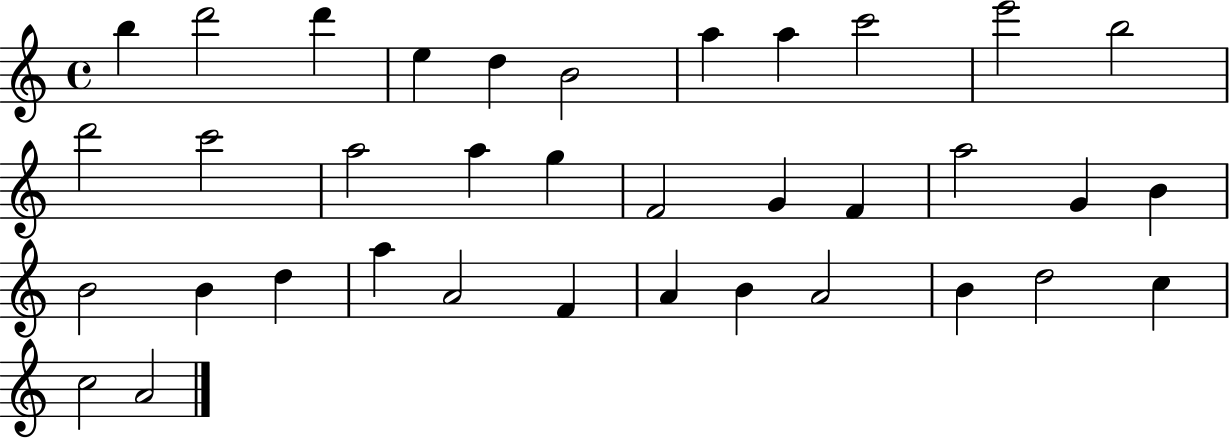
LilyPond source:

{
  \clef treble
  \time 4/4
  \defaultTimeSignature
  \key c \major
  b''4 d'''2 d'''4 | e''4 d''4 b'2 | a''4 a''4 c'''2 | e'''2 b''2 | \break d'''2 c'''2 | a''2 a''4 g''4 | f'2 g'4 f'4 | a''2 g'4 b'4 | \break b'2 b'4 d''4 | a''4 a'2 f'4 | a'4 b'4 a'2 | b'4 d''2 c''4 | \break c''2 a'2 | \bar "|."
}